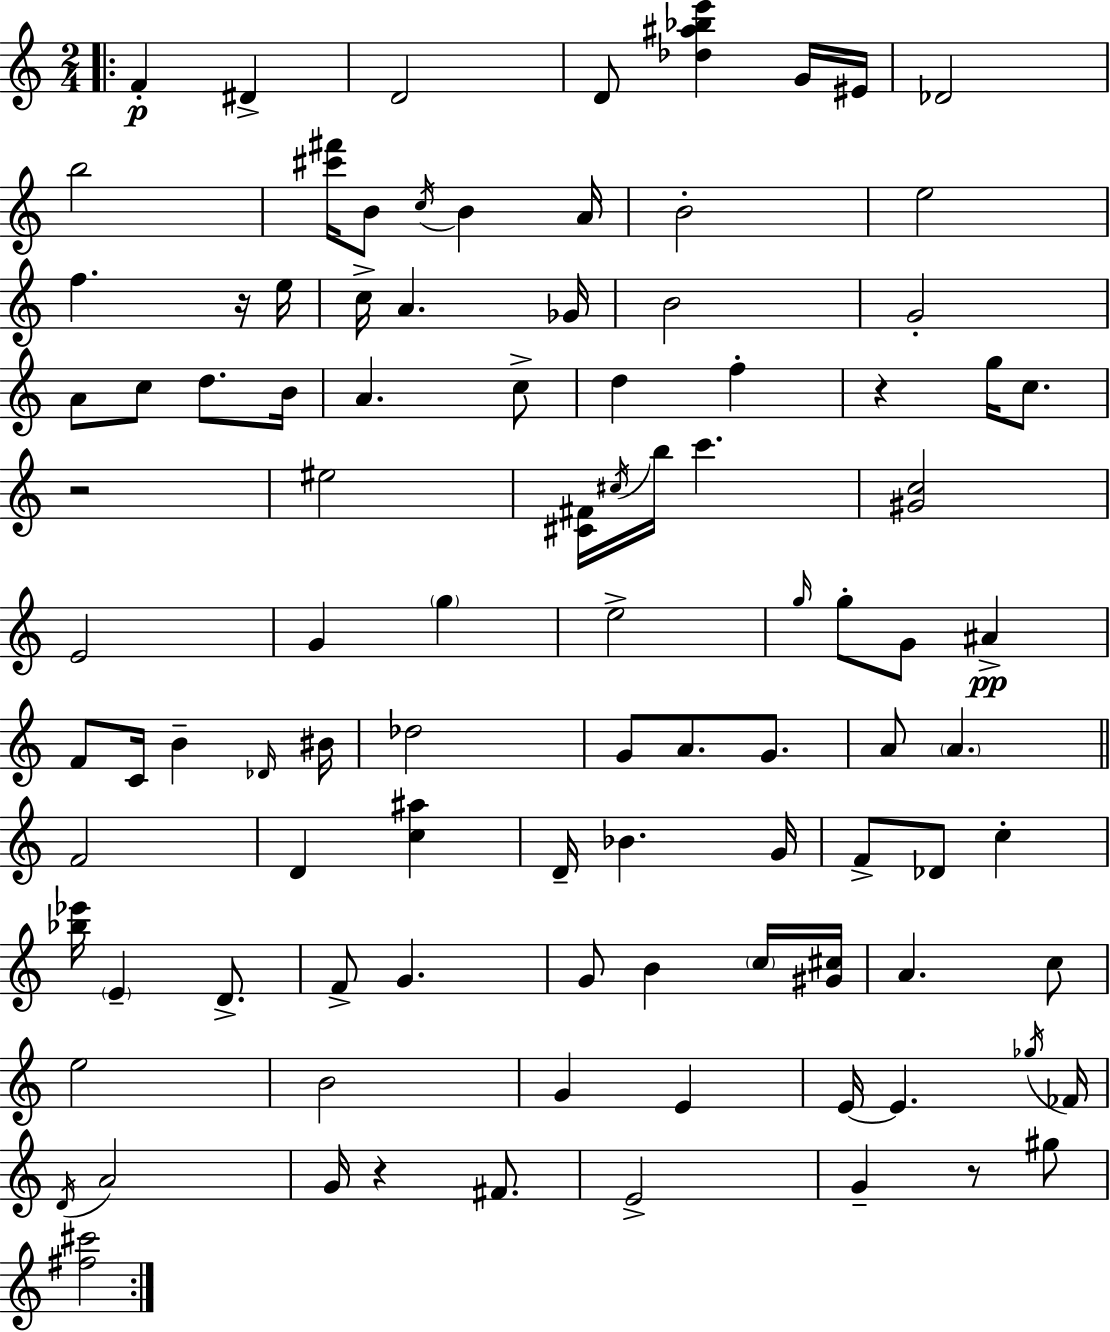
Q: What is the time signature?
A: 2/4